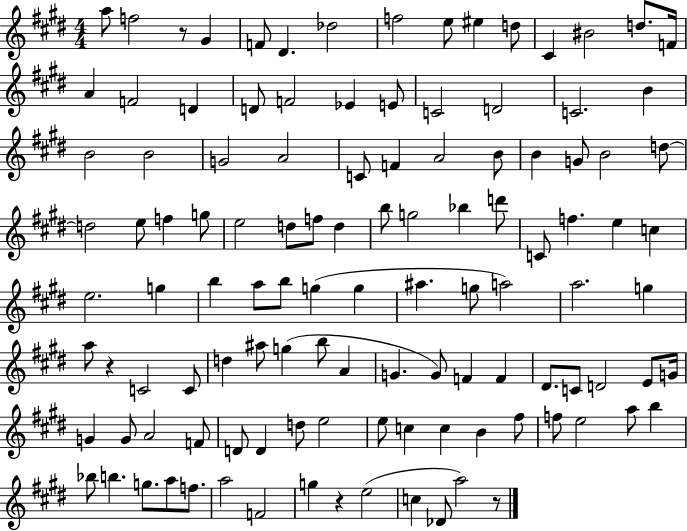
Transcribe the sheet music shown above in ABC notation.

X:1
T:
M:4/4
L:1/8
K:E
a =f4 z G2 | =F D3 _d4 | =f4 e ^e2 =d | C2 ^B4 =d3/2 =F/2 |
A2 =F4 =D2 | =D =F4 _E2 =E | =C4 =D4 | =C6 B2 |
B4 B4 | =G4 A4 | =C =F2 A4 B | B2 =G B4 =d- |
=d4 e =f2 =g | e4 =d =f =d2 | b =g4 _b2 =d' | =C =f3 e2 =c2 |
e6 =g2 | b2 a b (=g2 =g2 | ^a3 =g =a4) | a6 =g2 |
a z2 =C4 =C | =d2 ^a (=g2 b =A2 | =G3 =G) =F2 =F2 | D3/2 =C =D4 E =G/2 |
=G2 =G A4 =F | =D =D2 =d e4 | e =c2 =c2 B2 f | =f e4 a b2 |
_b =b3 =g3/2 a =f3/2 | a4 =F4 | =g2 z2 (e4 | =c2 _D a4) z |]